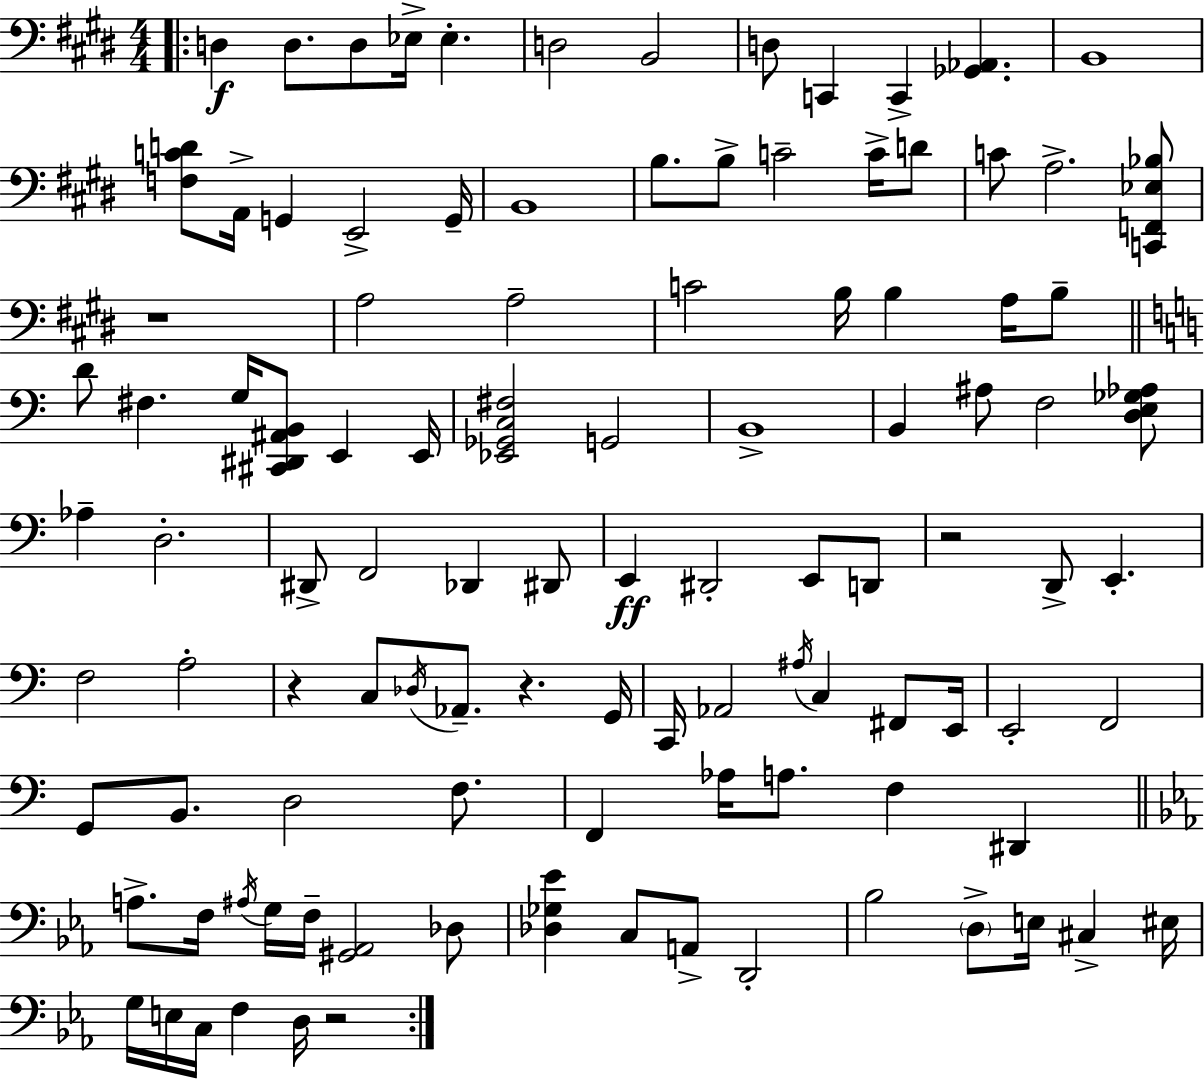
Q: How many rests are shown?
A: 5